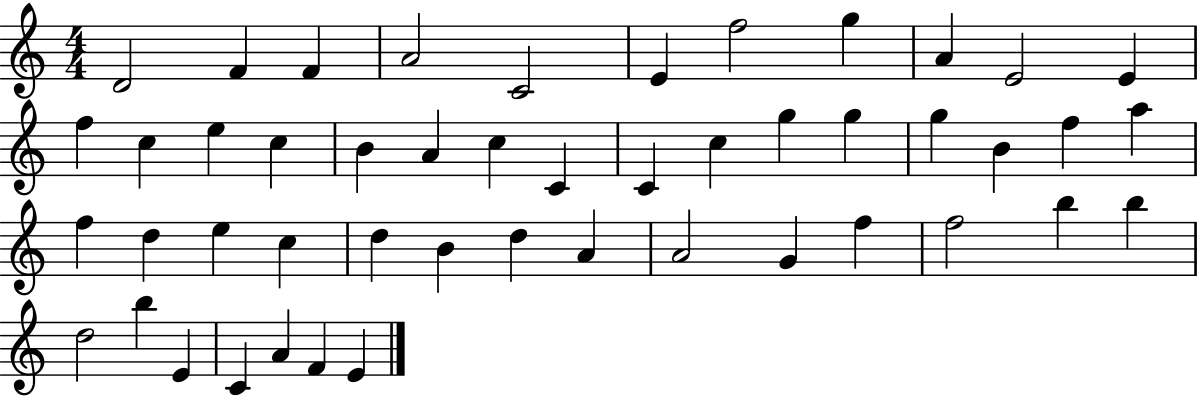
{
  \clef treble
  \numericTimeSignature
  \time 4/4
  \key c \major
  d'2 f'4 f'4 | a'2 c'2 | e'4 f''2 g''4 | a'4 e'2 e'4 | \break f''4 c''4 e''4 c''4 | b'4 a'4 c''4 c'4 | c'4 c''4 g''4 g''4 | g''4 b'4 f''4 a''4 | \break f''4 d''4 e''4 c''4 | d''4 b'4 d''4 a'4 | a'2 g'4 f''4 | f''2 b''4 b''4 | \break d''2 b''4 e'4 | c'4 a'4 f'4 e'4 | \bar "|."
}